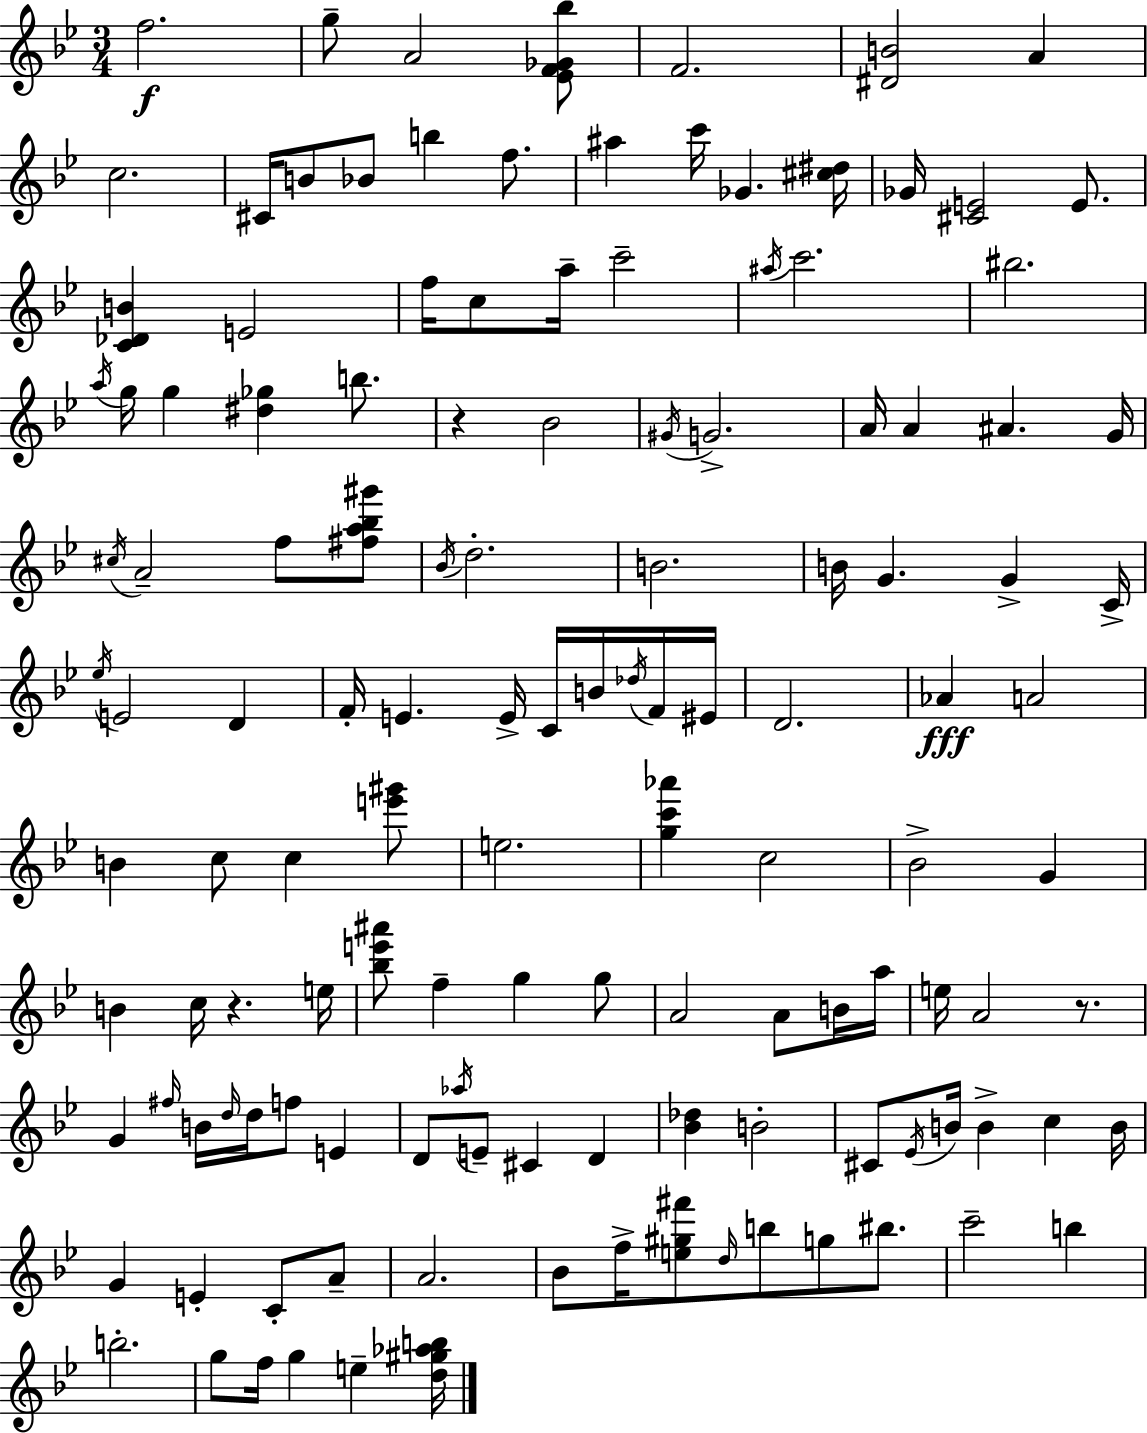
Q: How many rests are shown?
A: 3